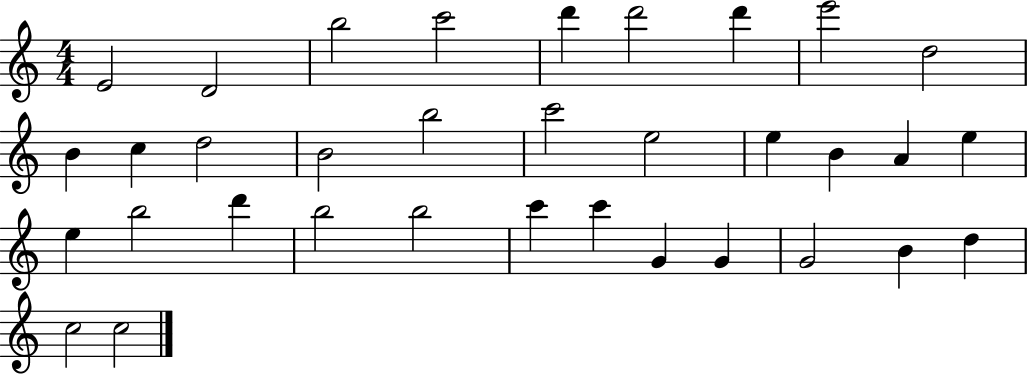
E4/h D4/h B5/h C6/h D6/q D6/h D6/q E6/h D5/h B4/q C5/q D5/h B4/h B5/h C6/h E5/h E5/q B4/q A4/q E5/q E5/q B5/h D6/q B5/h B5/h C6/q C6/q G4/q G4/q G4/h B4/q D5/q C5/h C5/h